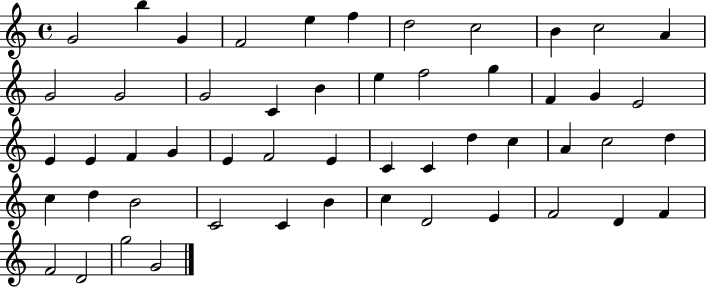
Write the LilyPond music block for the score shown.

{
  \clef treble
  \time 4/4
  \defaultTimeSignature
  \key c \major
  g'2 b''4 g'4 | f'2 e''4 f''4 | d''2 c''2 | b'4 c''2 a'4 | \break g'2 g'2 | g'2 c'4 b'4 | e''4 f''2 g''4 | f'4 g'4 e'2 | \break e'4 e'4 f'4 g'4 | e'4 f'2 e'4 | c'4 c'4 d''4 c''4 | a'4 c''2 d''4 | \break c''4 d''4 b'2 | c'2 c'4 b'4 | c''4 d'2 e'4 | f'2 d'4 f'4 | \break f'2 d'2 | g''2 g'2 | \bar "|."
}